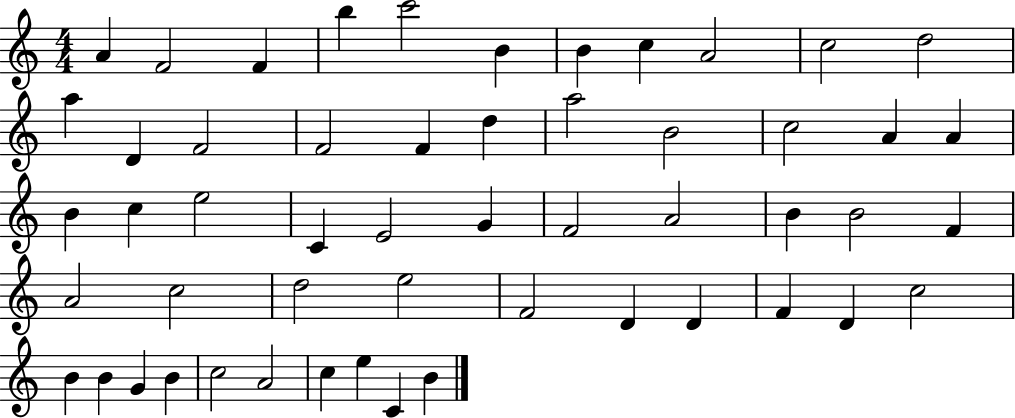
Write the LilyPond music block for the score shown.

{
  \clef treble
  \numericTimeSignature
  \time 4/4
  \key c \major
  a'4 f'2 f'4 | b''4 c'''2 b'4 | b'4 c''4 a'2 | c''2 d''2 | \break a''4 d'4 f'2 | f'2 f'4 d''4 | a''2 b'2 | c''2 a'4 a'4 | \break b'4 c''4 e''2 | c'4 e'2 g'4 | f'2 a'2 | b'4 b'2 f'4 | \break a'2 c''2 | d''2 e''2 | f'2 d'4 d'4 | f'4 d'4 c''2 | \break b'4 b'4 g'4 b'4 | c''2 a'2 | c''4 e''4 c'4 b'4 | \bar "|."
}